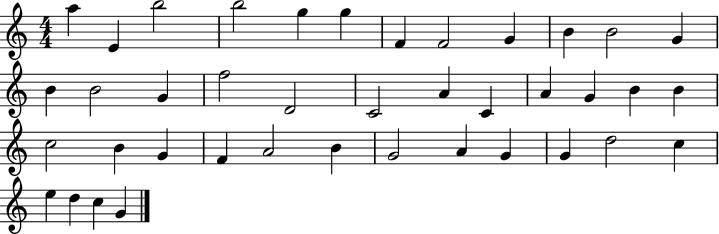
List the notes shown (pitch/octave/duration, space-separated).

A5/q E4/q B5/h B5/h G5/q G5/q F4/q F4/h G4/q B4/q B4/h G4/q B4/q B4/h G4/q F5/h D4/h C4/h A4/q C4/q A4/q G4/q B4/q B4/q C5/h B4/q G4/q F4/q A4/h B4/q G4/h A4/q G4/q G4/q D5/h C5/q E5/q D5/q C5/q G4/q